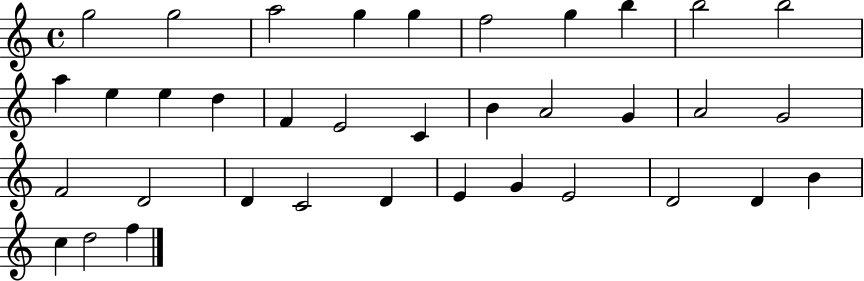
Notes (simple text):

G5/h G5/h A5/h G5/q G5/q F5/h G5/q B5/q B5/h B5/h A5/q E5/q E5/q D5/q F4/q E4/h C4/q B4/q A4/h G4/q A4/h G4/h F4/h D4/h D4/q C4/h D4/q E4/q G4/q E4/h D4/h D4/q B4/q C5/q D5/h F5/q